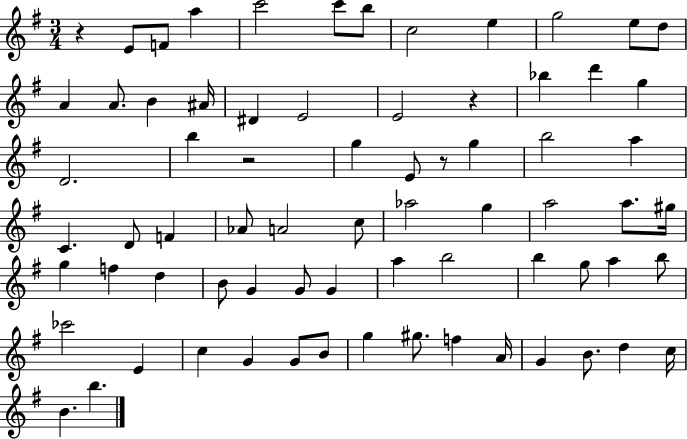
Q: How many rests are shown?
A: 4